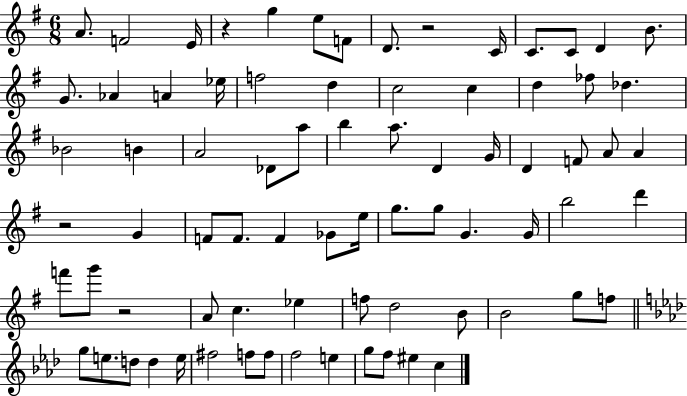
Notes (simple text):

A4/e. F4/h E4/s R/q G5/q E5/e F4/e D4/e. R/h C4/s C4/e. C4/e D4/q B4/e. G4/e. Ab4/q A4/q Eb5/s F5/h D5/q C5/h C5/q D5/q Fb5/e Db5/q. Bb4/h B4/q A4/h Db4/e A5/e B5/q A5/e. D4/q G4/s D4/q F4/e A4/e A4/q R/h G4/q F4/e F4/e. F4/q Gb4/e E5/s G5/e. G5/e G4/q. G4/s B5/h D6/q F6/e G6/e R/h A4/e C5/q. Eb5/q F5/e D5/h B4/e B4/h G5/e F5/e G5/e E5/e. D5/e D5/q E5/s F#5/h F5/e F5/e F5/h E5/q G5/e F5/e E#5/q C5/q